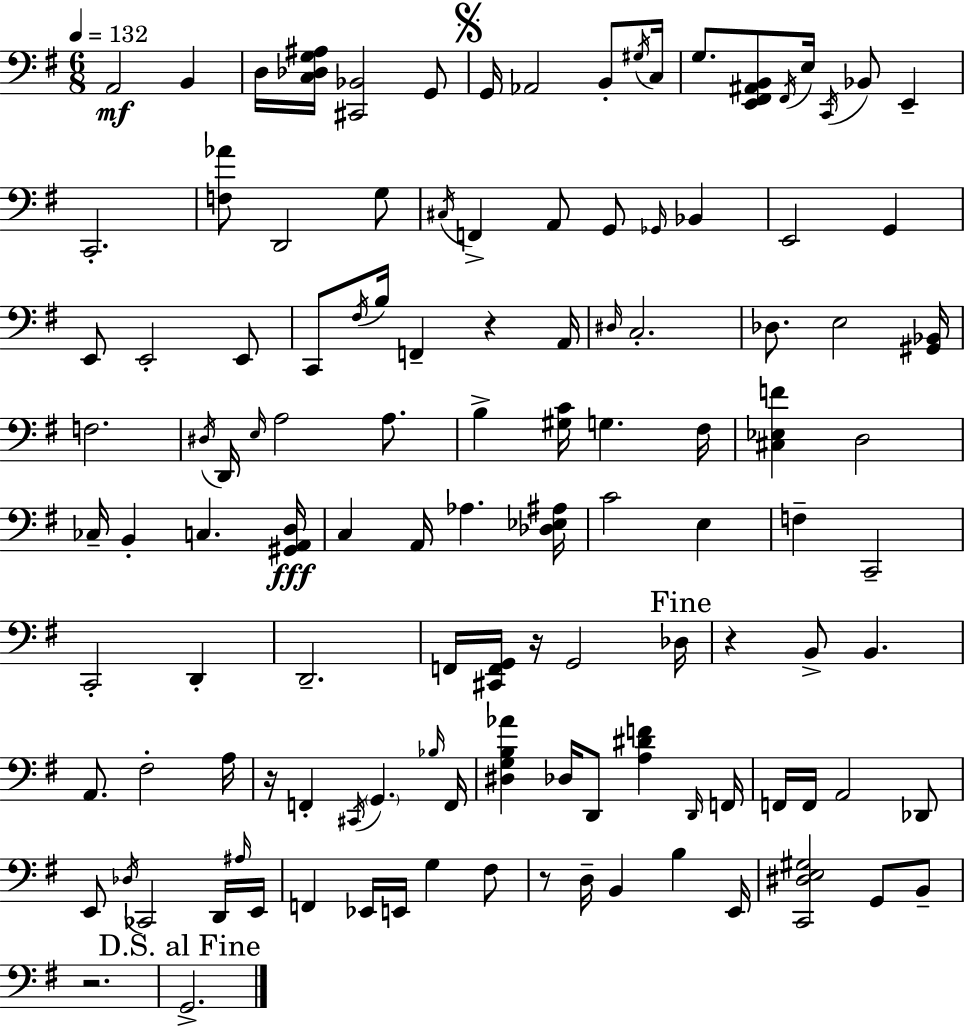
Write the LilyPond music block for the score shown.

{
  \clef bass
  \numericTimeSignature
  \time 6/8
  \key e \minor
  \tempo 4 = 132
  a,2\mf b,4 | d16 <c des g ais>16 <cis, bes,>2 g,8 | \mark \markup { \musicglyph "scripts.segno" } g,16 aes,2 b,8-. \acciaccatura { gis16 } c16 | g8. <e, fis, ais, b,>8 \acciaccatura { fis,16 } e16 \acciaccatura { c,16 } bes,8 e,4-- | \break c,2.-. | <f aes'>8 d,2 g8 | \acciaccatura { cis16 } f,4-> a,8 g,8 \grace { ges,16 } bes,4 | e,2 g,4 | \break e,8 e,2-. e,8 | c,8 \acciaccatura { fis16 } b16 f,4-- r4 a,16 | \grace { dis16 } c2.-. | des8. e2 <gis, bes,>16 | \break f2. | \acciaccatura { dis16 } d,16 \grace { e16 } a2 a8. | b4-> <gis c'>16 g4. fis16 | <cis ees f'>4 d2 | \break ces16-- b,4-. c4. <gis, a, d>16\fff | c4 a,16 aes4. <des ees ais>16 | c'2 e4 | f4-- c,2-- | \break c,2-. d,4-. | d,2.-- | f,16 <cis, f, g,>16 r16 g,2 des16 | \once \override Score.RehearsalMark.break-visibility = #begin-of-line-invisible \once \override Score.RehearsalMark.self-alignment-X = #RIGHT \mark "Fine" r4 b,8-> b,4. | \break a,8. fis2-. a16 | r16 f,4-. \acciaccatura { cis,16 } \parenthesize g,4. \grace { bes16 } f,16 | <dis g b aes'>4 des16 d,8 <a dis' f'>4 \grace { d,16 } f,16 | f,16 f,16 a,2 des,8 | \break e,8 \acciaccatura { des16 } ces,2 d,16 \grace { ais16 } e,16 | f,4 ees,16 e,16 g4 fis8 | r8 d16-- b,4 b4 e,16 | <c, dis e gis>2 g,8 b,8-- | \break r2. | g,2.-> | \once \override Score.RehearsalMark.break-visibility = #begin-of-line-invisible \once \override Score.RehearsalMark.self-alignment-X = #RIGHT \mark "D.S. al Fine" \bar "|."
}